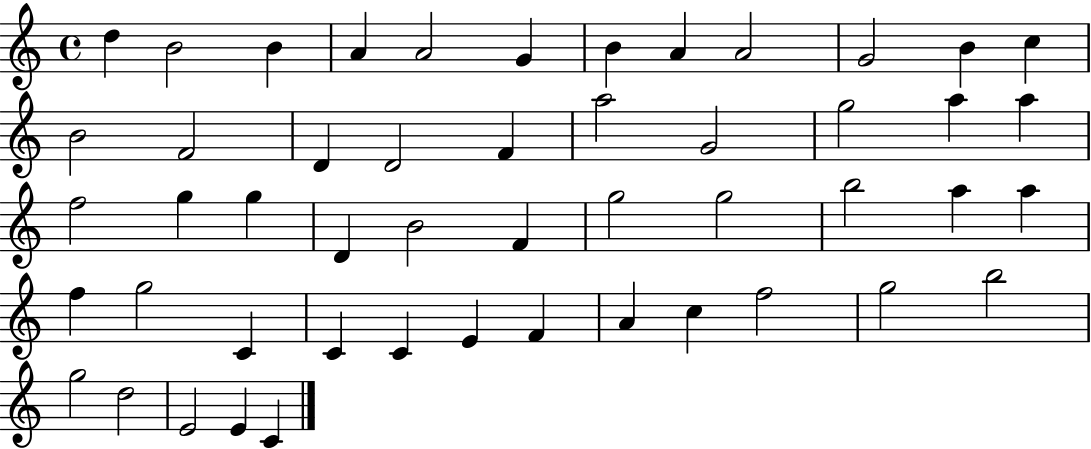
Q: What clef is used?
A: treble